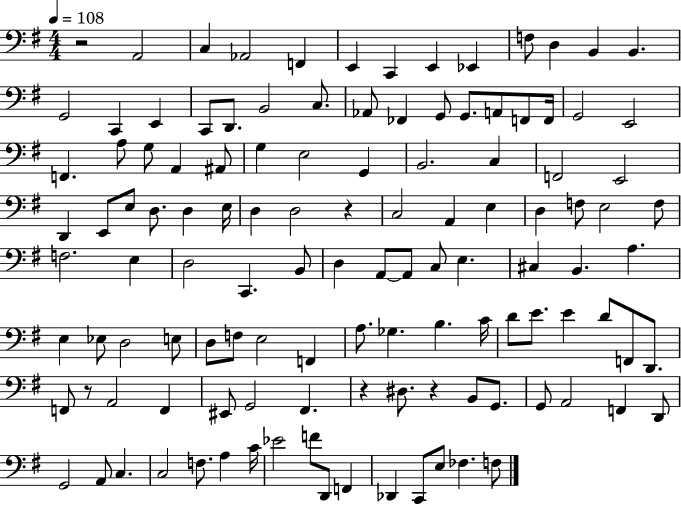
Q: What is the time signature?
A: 4/4